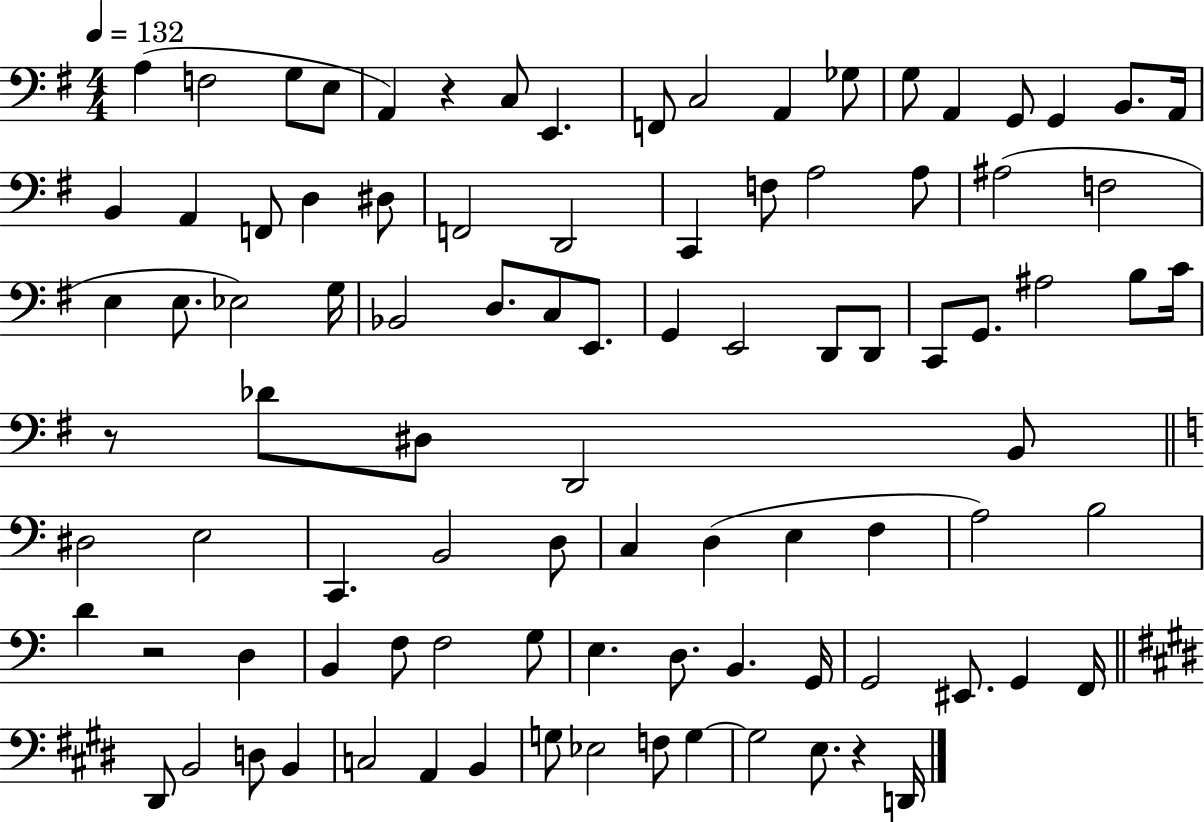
{
  \clef bass
  \numericTimeSignature
  \time 4/4
  \key g \major
  \tempo 4 = 132
  a4( f2 g8 e8 | a,4) r4 c8 e,4. | f,8 c2 a,4 ges8 | g8 a,4 g,8 g,4 b,8. a,16 | \break b,4 a,4 f,8 d4 dis8 | f,2 d,2 | c,4 f8 a2 a8 | ais2( f2 | \break e4 e8. ees2) g16 | bes,2 d8. c8 e,8. | g,4 e,2 d,8 d,8 | c,8 g,8. ais2 b8 c'16 | \break r8 des'8 dis8 d,2 b,8 | \bar "||" \break \key c \major dis2 e2 | c,4. b,2 d8 | c4 d4( e4 f4 | a2) b2 | \break d'4 r2 d4 | b,4 f8 f2 g8 | e4. d8. b,4. g,16 | g,2 eis,8. g,4 f,16 | \break \bar "||" \break \key e \major dis,8 b,2 d8 b,4 | c2 a,4 b,4 | g8 ees2 f8 g4~ | g2 e8. r4 d,16 | \break \bar "|."
}